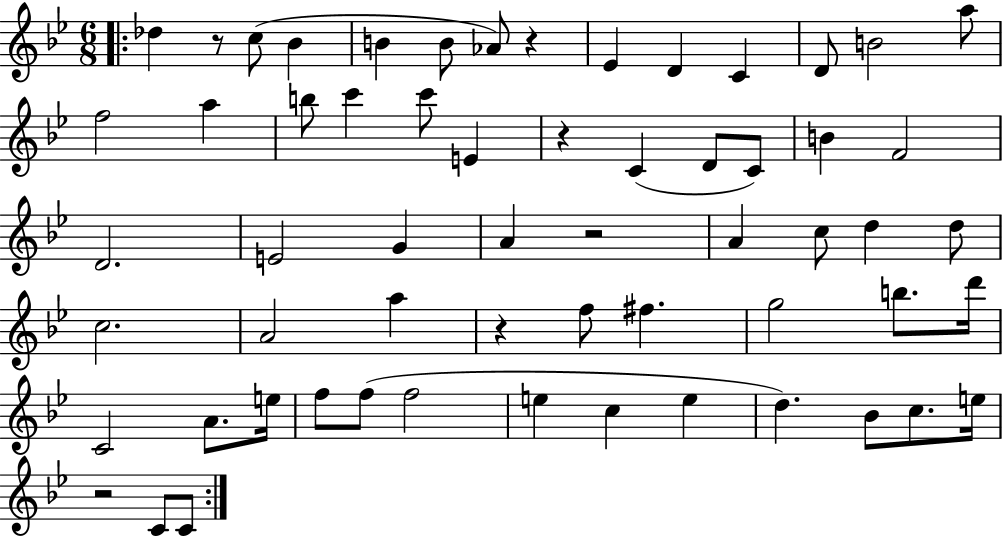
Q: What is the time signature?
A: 6/8